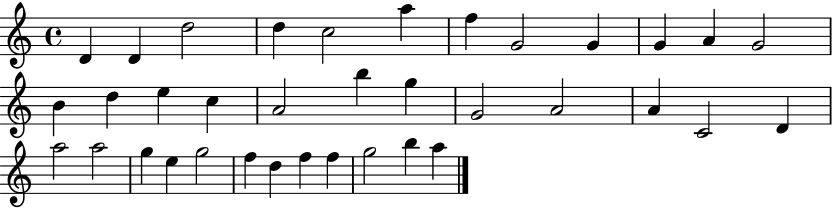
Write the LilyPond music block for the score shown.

{
  \clef treble
  \time 4/4
  \defaultTimeSignature
  \key c \major
  d'4 d'4 d''2 | d''4 c''2 a''4 | f''4 g'2 g'4 | g'4 a'4 g'2 | \break b'4 d''4 e''4 c''4 | a'2 b''4 g''4 | g'2 a'2 | a'4 c'2 d'4 | \break a''2 a''2 | g''4 e''4 g''2 | f''4 d''4 f''4 f''4 | g''2 b''4 a''4 | \break \bar "|."
}